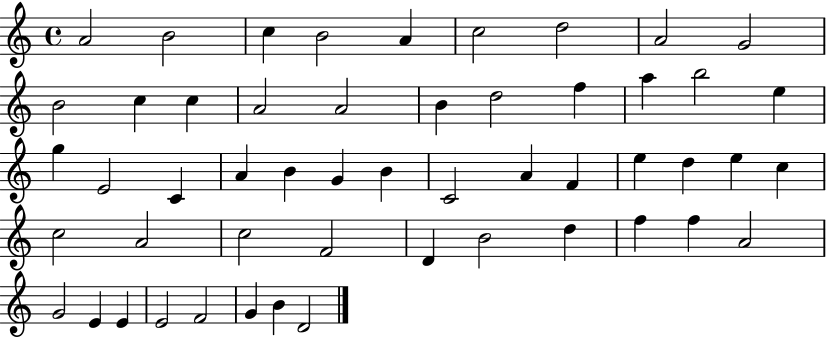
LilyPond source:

{
  \clef treble
  \time 4/4
  \defaultTimeSignature
  \key c \major
  a'2 b'2 | c''4 b'2 a'4 | c''2 d''2 | a'2 g'2 | \break b'2 c''4 c''4 | a'2 a'2 | b'4 d''2 f''4 | a''4 b''2 e''4 | \break g''4 e'2 c'4 | a'4 b'4 g'4 b'4 | c'2 a'4 f'4 | e''4 d''4 e''4 c''4 | \break c''2 a'2 | c''2 f'2 | d'4 b'2 d''4 | f''4 f''4 a'2 | \break g'2 e'4 e'4 | e'2 f'2 | g'4 b'4 d'2 | \bar "|."
}